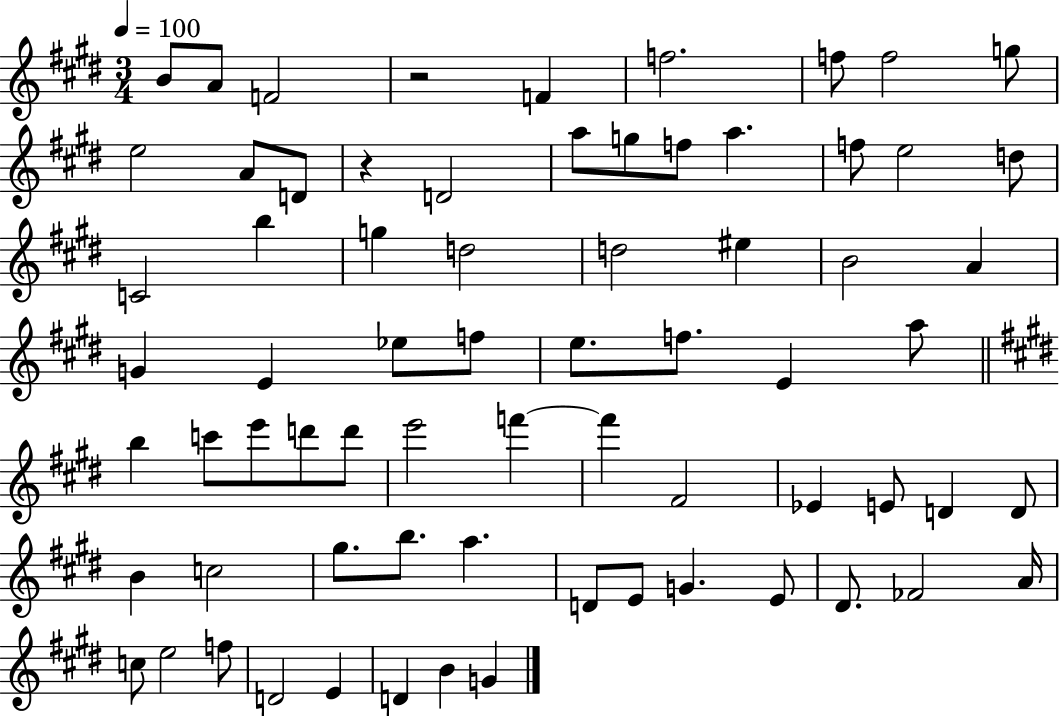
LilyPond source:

{
  \clef treble
  \numericTimeSignature
  \time 3/4
  \key e \major
  \tempo 4 = 100
  b'8 a'8 f'2 | r2 f'4 | f''2. | f''8 f''2 g''8 | \break e''2 a'8 d'8 | r4 d'2 | a''8 g''8 f''8 a''4. | f''8 e''2 d''8 | \break c'2 b''4 | g''4 d''2 | d''2 eis''4 | b'2 a'4 | \break g'4 e'4 ees''8 f''8 | e''8. f''8. e'4 a''8 | \bar "||" \break \key e \major b''4 c'''8 e'''8 d'''8 d'''8 | e'''2 f'''4~ | f'''4 fis'2 | ees'4 e'8 d'4 d'8 | \break b'4 c''2 | gis''8. b''8. a''4. | d'8 e'8 g'4. e'8 | dis'8. fes'2 a'16 | \break c''8 e''2 f''8 | d'2 e'4 | d'4 b'4 g'4 | \bar "|."
}